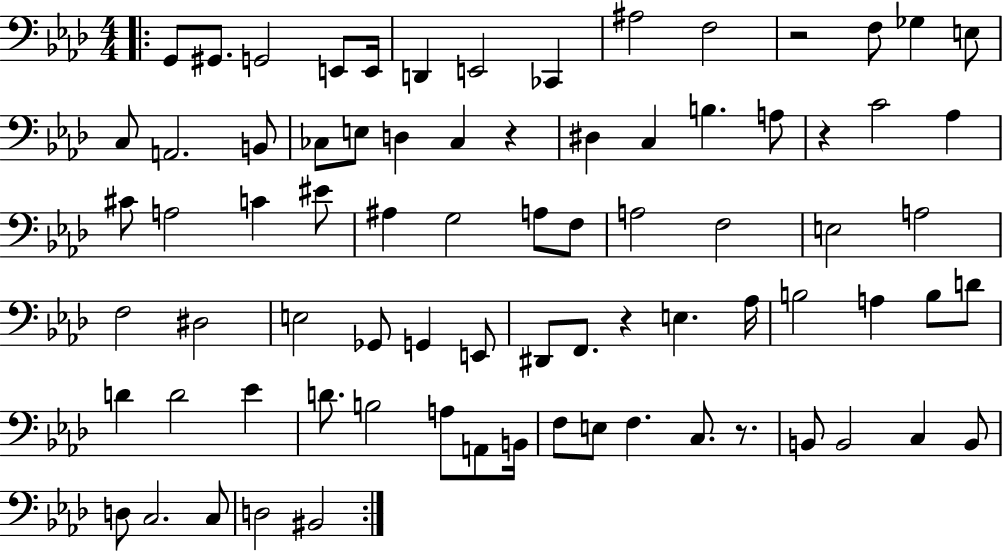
G2/e G#2/e. G2/h E2/e E2/s D2/q E2/h Cb2/q A#3/h F3/h R/h F3/e Gb3/q E3/e C3/e A2/h. B2/e Cb3/e E3/e D3/q Cb3/q R/q D#3/q C3/q B3/q. A3/e R/q C4/h Ab3/q C#4/e A3/h C4/q E#4/e A#3/q G3/h A3/e F3/e A3/h F3/h E3/h A3/h F3/h D#3/h E3/h Gb2/e G2/q E2/e D#2/e F2/e. R/q E3/q. Ab3/s B3/h A3/q B3/e D4/e D4/q D4/h Eb4/q D4/e. B3/h A3/e A2/e B2/s F3/e E3/e F3/q. C3/e. R/e. B2/e B2/h C3/q B2/e D3/e C3/h. C3/e D3/h B#2/h